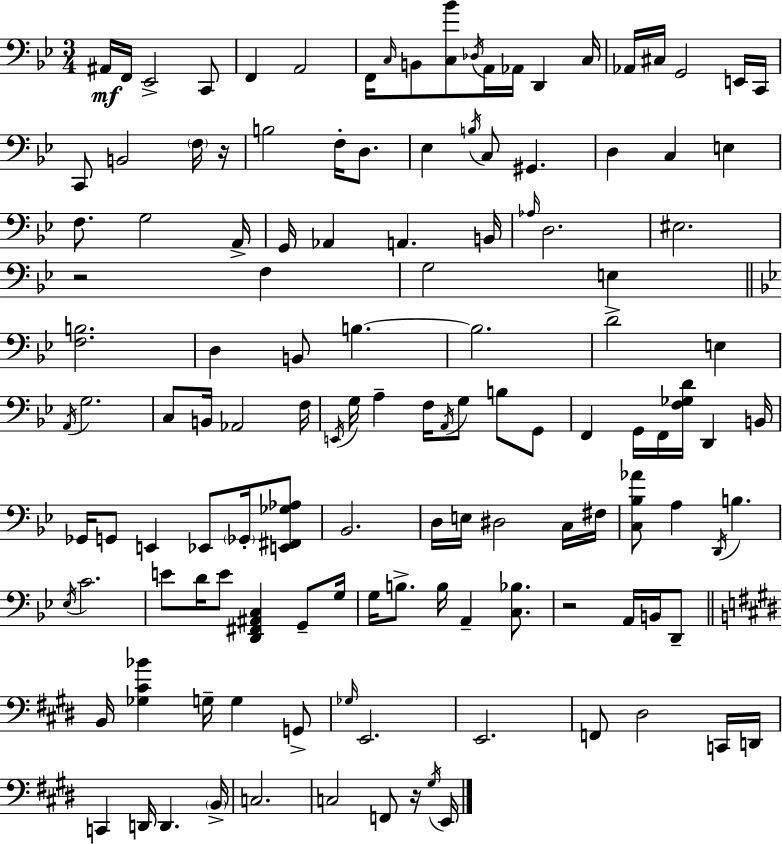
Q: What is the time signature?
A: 3/4